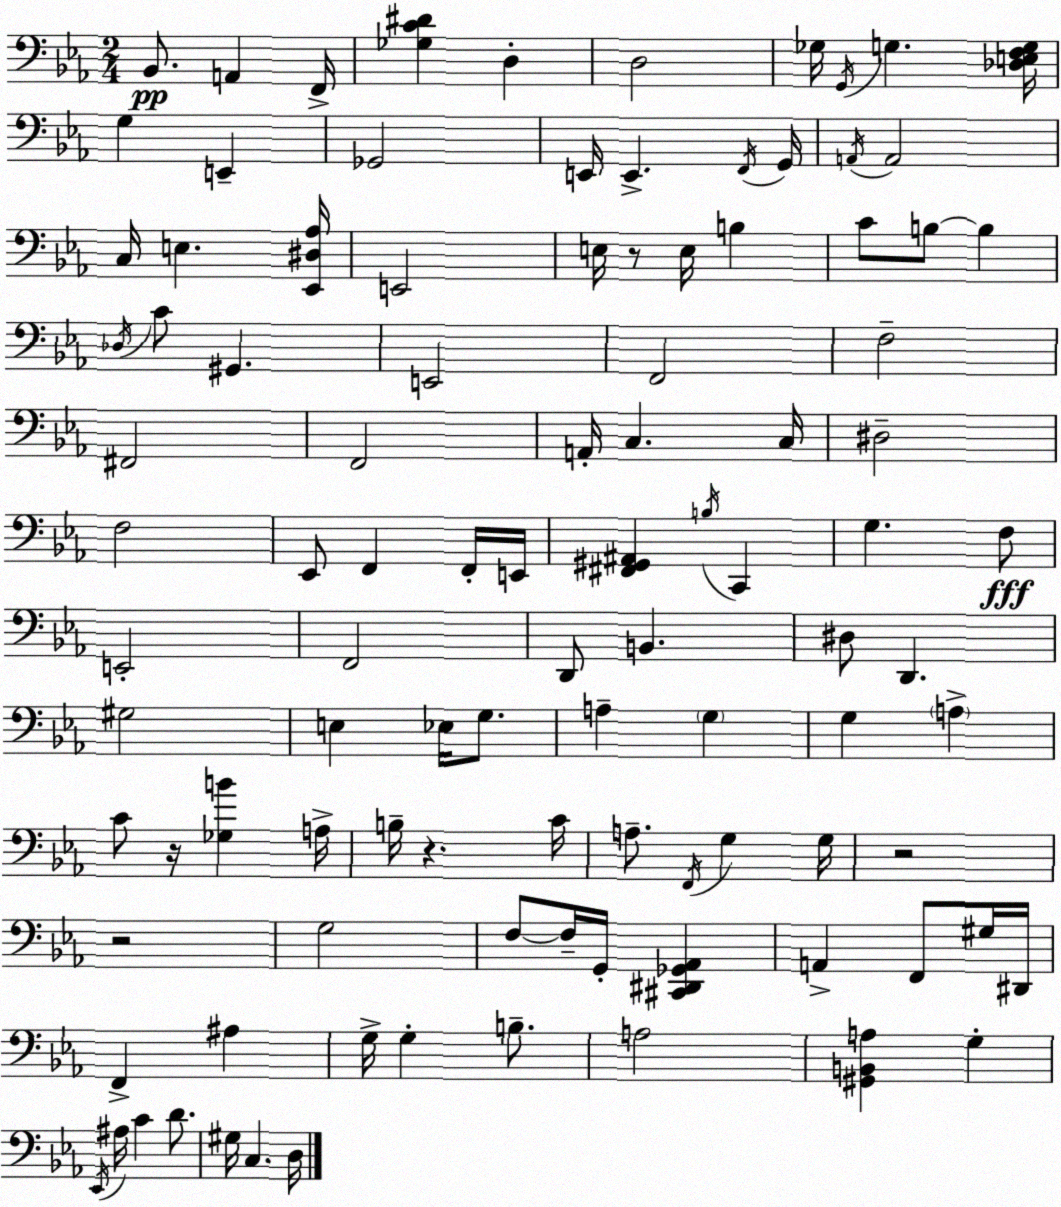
X:1
T:
M:2/4
L:1/8
K:Eb clef=bass
!pp!B,,3/2 =A,,2 !accent!F,,/2 | [_G,C^D]2 .=D,2 | D,4 | _G,/2 {/=G,,/2} =G,3 [_D,=E,F,=G,]/2 |
G,2 !tenuto!=E,,2 | _G,,4 | =E,,/2 !accent!=E,,3 {/F,,/2} G,,/2 | {/=A,,/2} =A,,4 |
C,/2 =E,3 [_E,,^D,A,]/2 | =E,,4 | =E,/2 z =E,/2 =B,2 | C =B,- =B,2 |
{/_D,/2} C ^G,,3 | =E,,4 | F,,4 | !tenuto!F,4 |
^F,,4 | F,,4 | .=A,,/2 C,3 C,/2 | !tenuto!^D,4 |
F,4 | E,, F,,2 .F,,/2 =E,,/2 | [^F,,^G,,^A,,]2 {/=B,/2} C,,2 | G,3 !fff!F, |
.=E,,4 | F,,4 | D,, =B,,3 | ^D, =D,,3 |
^G,4 | =E,2 _E,/2 G,3/2 | !tenuto!=A,2 G,2 | G,2 !accent!=A,2 |
C z/2 [_G,=B]2 !accent!=A,/2 | !tenuto!=B,/2 z3 C/2 | !tenuto!=A,3/2 {/F,,/2} G,2 G,/2 | z4 |
z4 | G,4 | F,- !tenuto!F,/2 .G,,/2 [^C,,^D,,_G,,A,,]2 | !accent!=A,,2 F,, ^G,/2 ^D,,/2 |
!accent!F,,2 ^A,2 | !accent!G,/2 .G,2 !tenuto!=B,3/2 | =A,4 | [^G,,=B,,=A,]2 .=G,2 |
{/E,,/2} ^A,/2 C2 D3/2 | ^G,/2 C,3 D,/2 |]